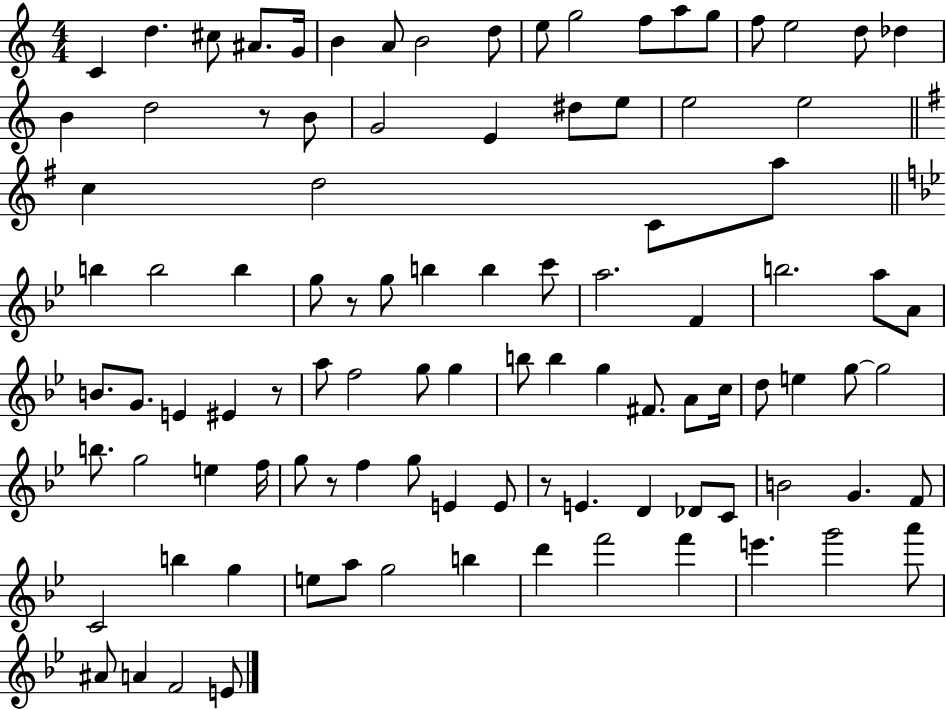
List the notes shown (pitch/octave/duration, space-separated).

C4/q D5/q. C#5/e A#4/e. G4/s B4/q A4/e B4/h D5/e E5/e G5/h F5/e A5/e G5/e F5/e E5/h D5/e Db5/q B4/q D5/h R/e B4/e G4/h E4/q D#5/e E5/e E5/h E5/h C5/q D5/h C4/e A5/e B5/q B5/h B5/q G5/e R/e G5/e B5/q B5/q C6/e A5/h. F4/q B5/h. A5/e A4/e B4/e. G4/e. E4/q E#4/q R/e A5/e F5/h G5/e G5/q B5/e B5/q G5/q F#4/e. A4/e C5/s D5/e E5/q G5/e G5/h B5/e. G5/h E5/q F5/s G5/e R/e F5/q G5/e E4/q E4/e R/e E4/q. D4/q Db4/e C4/e B4/h G4/q. F4/e C4/h B5/q G5/q E5/e A5/e G5/h B5/q D6/q F6/h F6/q E6/q. G6/h A6/e A#4/e A4/q F4/h E4/e